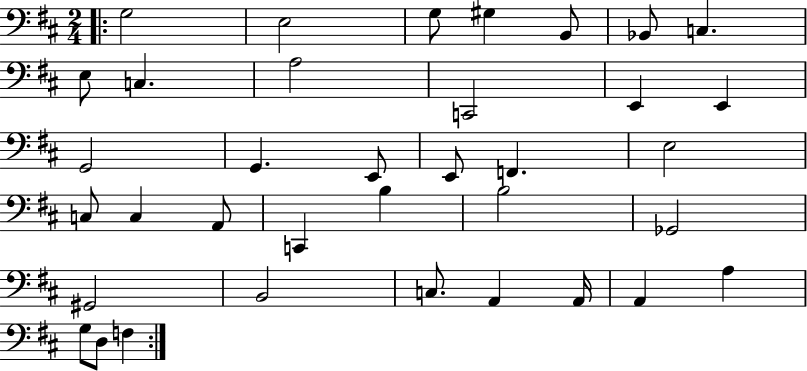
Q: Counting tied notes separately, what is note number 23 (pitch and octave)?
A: C2